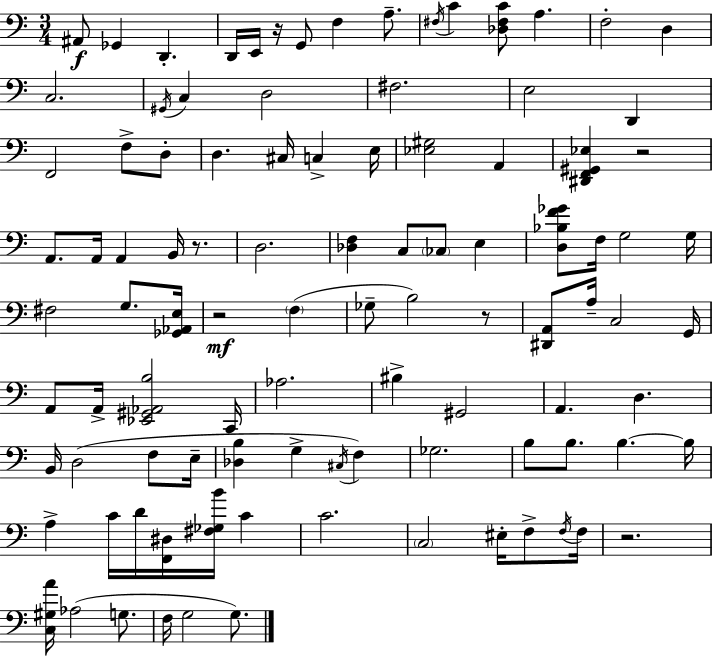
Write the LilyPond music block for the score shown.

{
  \clef bass
  \numericTimeSignature
  \time 3/4
  \key a \minor
  ais,8\f ges,4 d,4.-. | d,16 e,16 r16 g,8 f4 a8.-- | \acciaccatura { fis16 } c'4 <des fis c'>8 a4. | f2-. d4 | \break c2. | \acciaccatura { gis,16 } c4 d2 | fis2. | e2 d,4 | \break f,2 f8-> d8-. | d4. cis16 c4-> e16 | <ees gis>2 a,4 | <dis, f, gis, ees>4 r2 | \break a,8. a,16 a,4 b,16 r8. | d2. | <des f>4 c8 \parenthesize ces8 e4 | <d bes f' ges'>8 f16 g2 g16 | \break fis2 g8. <ges, aes, e>16 | r2\mf \parenthesize f4( | ges8-- b2) r8 | <dis, a,>8 a16-- c2 g,16 | \break a,8 a,16-> <ees, gis, aes, b>2 c,16 | aes2. | bis4-> gis,2 | a,4. d4. | \break b,16 d2( f8 e16-- | <des b>4 g4-> \acciaccatura { cis16 }) f4 | ges2. | b8 b8. b4.~ b16 | \break a4-> c'16 d'16 <f, dis>16 <fis ges b'>16 c'4 | c'2. | \parenthesize c2 eis16-. f8-> \acciaccatura { f16 } f16 | r2. | \break <c gis a'>16 aes2( g8. | f16 g2 g8.) | \bar "|."
}